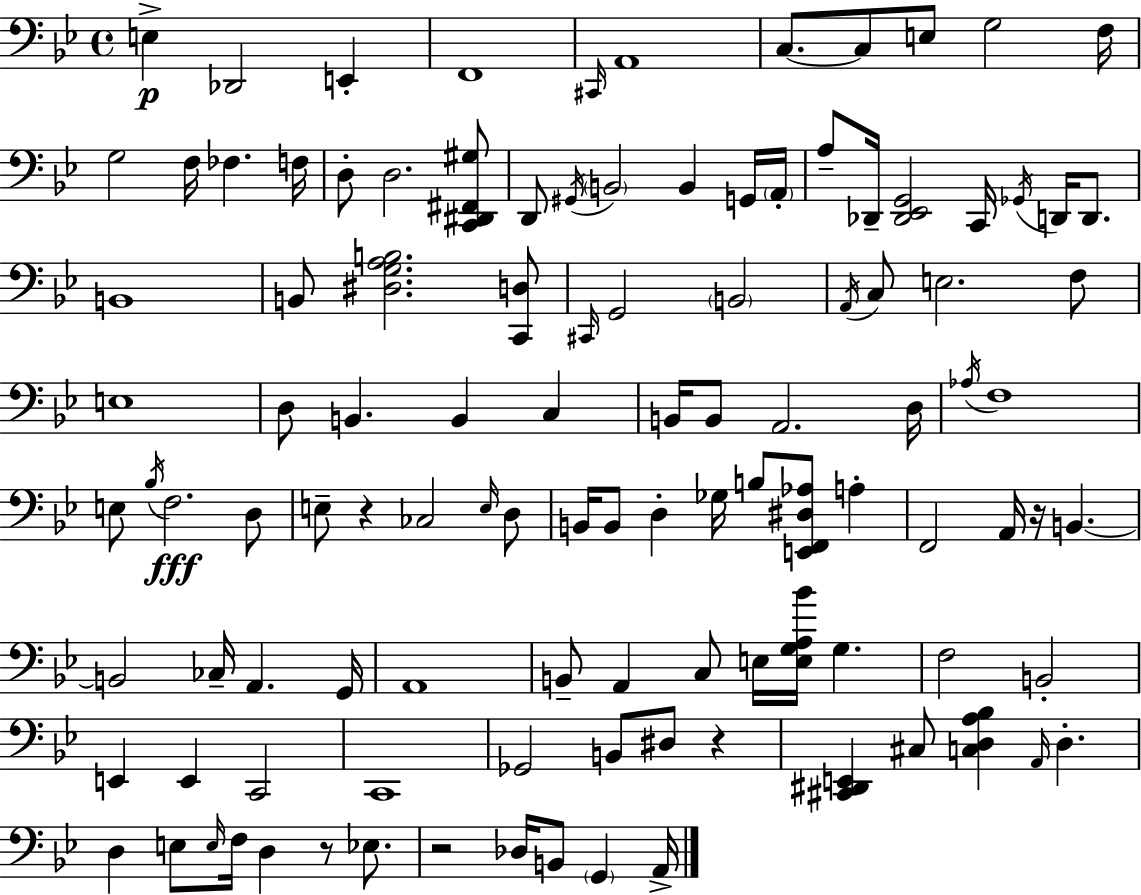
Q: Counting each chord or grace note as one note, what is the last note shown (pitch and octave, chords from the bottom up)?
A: A2